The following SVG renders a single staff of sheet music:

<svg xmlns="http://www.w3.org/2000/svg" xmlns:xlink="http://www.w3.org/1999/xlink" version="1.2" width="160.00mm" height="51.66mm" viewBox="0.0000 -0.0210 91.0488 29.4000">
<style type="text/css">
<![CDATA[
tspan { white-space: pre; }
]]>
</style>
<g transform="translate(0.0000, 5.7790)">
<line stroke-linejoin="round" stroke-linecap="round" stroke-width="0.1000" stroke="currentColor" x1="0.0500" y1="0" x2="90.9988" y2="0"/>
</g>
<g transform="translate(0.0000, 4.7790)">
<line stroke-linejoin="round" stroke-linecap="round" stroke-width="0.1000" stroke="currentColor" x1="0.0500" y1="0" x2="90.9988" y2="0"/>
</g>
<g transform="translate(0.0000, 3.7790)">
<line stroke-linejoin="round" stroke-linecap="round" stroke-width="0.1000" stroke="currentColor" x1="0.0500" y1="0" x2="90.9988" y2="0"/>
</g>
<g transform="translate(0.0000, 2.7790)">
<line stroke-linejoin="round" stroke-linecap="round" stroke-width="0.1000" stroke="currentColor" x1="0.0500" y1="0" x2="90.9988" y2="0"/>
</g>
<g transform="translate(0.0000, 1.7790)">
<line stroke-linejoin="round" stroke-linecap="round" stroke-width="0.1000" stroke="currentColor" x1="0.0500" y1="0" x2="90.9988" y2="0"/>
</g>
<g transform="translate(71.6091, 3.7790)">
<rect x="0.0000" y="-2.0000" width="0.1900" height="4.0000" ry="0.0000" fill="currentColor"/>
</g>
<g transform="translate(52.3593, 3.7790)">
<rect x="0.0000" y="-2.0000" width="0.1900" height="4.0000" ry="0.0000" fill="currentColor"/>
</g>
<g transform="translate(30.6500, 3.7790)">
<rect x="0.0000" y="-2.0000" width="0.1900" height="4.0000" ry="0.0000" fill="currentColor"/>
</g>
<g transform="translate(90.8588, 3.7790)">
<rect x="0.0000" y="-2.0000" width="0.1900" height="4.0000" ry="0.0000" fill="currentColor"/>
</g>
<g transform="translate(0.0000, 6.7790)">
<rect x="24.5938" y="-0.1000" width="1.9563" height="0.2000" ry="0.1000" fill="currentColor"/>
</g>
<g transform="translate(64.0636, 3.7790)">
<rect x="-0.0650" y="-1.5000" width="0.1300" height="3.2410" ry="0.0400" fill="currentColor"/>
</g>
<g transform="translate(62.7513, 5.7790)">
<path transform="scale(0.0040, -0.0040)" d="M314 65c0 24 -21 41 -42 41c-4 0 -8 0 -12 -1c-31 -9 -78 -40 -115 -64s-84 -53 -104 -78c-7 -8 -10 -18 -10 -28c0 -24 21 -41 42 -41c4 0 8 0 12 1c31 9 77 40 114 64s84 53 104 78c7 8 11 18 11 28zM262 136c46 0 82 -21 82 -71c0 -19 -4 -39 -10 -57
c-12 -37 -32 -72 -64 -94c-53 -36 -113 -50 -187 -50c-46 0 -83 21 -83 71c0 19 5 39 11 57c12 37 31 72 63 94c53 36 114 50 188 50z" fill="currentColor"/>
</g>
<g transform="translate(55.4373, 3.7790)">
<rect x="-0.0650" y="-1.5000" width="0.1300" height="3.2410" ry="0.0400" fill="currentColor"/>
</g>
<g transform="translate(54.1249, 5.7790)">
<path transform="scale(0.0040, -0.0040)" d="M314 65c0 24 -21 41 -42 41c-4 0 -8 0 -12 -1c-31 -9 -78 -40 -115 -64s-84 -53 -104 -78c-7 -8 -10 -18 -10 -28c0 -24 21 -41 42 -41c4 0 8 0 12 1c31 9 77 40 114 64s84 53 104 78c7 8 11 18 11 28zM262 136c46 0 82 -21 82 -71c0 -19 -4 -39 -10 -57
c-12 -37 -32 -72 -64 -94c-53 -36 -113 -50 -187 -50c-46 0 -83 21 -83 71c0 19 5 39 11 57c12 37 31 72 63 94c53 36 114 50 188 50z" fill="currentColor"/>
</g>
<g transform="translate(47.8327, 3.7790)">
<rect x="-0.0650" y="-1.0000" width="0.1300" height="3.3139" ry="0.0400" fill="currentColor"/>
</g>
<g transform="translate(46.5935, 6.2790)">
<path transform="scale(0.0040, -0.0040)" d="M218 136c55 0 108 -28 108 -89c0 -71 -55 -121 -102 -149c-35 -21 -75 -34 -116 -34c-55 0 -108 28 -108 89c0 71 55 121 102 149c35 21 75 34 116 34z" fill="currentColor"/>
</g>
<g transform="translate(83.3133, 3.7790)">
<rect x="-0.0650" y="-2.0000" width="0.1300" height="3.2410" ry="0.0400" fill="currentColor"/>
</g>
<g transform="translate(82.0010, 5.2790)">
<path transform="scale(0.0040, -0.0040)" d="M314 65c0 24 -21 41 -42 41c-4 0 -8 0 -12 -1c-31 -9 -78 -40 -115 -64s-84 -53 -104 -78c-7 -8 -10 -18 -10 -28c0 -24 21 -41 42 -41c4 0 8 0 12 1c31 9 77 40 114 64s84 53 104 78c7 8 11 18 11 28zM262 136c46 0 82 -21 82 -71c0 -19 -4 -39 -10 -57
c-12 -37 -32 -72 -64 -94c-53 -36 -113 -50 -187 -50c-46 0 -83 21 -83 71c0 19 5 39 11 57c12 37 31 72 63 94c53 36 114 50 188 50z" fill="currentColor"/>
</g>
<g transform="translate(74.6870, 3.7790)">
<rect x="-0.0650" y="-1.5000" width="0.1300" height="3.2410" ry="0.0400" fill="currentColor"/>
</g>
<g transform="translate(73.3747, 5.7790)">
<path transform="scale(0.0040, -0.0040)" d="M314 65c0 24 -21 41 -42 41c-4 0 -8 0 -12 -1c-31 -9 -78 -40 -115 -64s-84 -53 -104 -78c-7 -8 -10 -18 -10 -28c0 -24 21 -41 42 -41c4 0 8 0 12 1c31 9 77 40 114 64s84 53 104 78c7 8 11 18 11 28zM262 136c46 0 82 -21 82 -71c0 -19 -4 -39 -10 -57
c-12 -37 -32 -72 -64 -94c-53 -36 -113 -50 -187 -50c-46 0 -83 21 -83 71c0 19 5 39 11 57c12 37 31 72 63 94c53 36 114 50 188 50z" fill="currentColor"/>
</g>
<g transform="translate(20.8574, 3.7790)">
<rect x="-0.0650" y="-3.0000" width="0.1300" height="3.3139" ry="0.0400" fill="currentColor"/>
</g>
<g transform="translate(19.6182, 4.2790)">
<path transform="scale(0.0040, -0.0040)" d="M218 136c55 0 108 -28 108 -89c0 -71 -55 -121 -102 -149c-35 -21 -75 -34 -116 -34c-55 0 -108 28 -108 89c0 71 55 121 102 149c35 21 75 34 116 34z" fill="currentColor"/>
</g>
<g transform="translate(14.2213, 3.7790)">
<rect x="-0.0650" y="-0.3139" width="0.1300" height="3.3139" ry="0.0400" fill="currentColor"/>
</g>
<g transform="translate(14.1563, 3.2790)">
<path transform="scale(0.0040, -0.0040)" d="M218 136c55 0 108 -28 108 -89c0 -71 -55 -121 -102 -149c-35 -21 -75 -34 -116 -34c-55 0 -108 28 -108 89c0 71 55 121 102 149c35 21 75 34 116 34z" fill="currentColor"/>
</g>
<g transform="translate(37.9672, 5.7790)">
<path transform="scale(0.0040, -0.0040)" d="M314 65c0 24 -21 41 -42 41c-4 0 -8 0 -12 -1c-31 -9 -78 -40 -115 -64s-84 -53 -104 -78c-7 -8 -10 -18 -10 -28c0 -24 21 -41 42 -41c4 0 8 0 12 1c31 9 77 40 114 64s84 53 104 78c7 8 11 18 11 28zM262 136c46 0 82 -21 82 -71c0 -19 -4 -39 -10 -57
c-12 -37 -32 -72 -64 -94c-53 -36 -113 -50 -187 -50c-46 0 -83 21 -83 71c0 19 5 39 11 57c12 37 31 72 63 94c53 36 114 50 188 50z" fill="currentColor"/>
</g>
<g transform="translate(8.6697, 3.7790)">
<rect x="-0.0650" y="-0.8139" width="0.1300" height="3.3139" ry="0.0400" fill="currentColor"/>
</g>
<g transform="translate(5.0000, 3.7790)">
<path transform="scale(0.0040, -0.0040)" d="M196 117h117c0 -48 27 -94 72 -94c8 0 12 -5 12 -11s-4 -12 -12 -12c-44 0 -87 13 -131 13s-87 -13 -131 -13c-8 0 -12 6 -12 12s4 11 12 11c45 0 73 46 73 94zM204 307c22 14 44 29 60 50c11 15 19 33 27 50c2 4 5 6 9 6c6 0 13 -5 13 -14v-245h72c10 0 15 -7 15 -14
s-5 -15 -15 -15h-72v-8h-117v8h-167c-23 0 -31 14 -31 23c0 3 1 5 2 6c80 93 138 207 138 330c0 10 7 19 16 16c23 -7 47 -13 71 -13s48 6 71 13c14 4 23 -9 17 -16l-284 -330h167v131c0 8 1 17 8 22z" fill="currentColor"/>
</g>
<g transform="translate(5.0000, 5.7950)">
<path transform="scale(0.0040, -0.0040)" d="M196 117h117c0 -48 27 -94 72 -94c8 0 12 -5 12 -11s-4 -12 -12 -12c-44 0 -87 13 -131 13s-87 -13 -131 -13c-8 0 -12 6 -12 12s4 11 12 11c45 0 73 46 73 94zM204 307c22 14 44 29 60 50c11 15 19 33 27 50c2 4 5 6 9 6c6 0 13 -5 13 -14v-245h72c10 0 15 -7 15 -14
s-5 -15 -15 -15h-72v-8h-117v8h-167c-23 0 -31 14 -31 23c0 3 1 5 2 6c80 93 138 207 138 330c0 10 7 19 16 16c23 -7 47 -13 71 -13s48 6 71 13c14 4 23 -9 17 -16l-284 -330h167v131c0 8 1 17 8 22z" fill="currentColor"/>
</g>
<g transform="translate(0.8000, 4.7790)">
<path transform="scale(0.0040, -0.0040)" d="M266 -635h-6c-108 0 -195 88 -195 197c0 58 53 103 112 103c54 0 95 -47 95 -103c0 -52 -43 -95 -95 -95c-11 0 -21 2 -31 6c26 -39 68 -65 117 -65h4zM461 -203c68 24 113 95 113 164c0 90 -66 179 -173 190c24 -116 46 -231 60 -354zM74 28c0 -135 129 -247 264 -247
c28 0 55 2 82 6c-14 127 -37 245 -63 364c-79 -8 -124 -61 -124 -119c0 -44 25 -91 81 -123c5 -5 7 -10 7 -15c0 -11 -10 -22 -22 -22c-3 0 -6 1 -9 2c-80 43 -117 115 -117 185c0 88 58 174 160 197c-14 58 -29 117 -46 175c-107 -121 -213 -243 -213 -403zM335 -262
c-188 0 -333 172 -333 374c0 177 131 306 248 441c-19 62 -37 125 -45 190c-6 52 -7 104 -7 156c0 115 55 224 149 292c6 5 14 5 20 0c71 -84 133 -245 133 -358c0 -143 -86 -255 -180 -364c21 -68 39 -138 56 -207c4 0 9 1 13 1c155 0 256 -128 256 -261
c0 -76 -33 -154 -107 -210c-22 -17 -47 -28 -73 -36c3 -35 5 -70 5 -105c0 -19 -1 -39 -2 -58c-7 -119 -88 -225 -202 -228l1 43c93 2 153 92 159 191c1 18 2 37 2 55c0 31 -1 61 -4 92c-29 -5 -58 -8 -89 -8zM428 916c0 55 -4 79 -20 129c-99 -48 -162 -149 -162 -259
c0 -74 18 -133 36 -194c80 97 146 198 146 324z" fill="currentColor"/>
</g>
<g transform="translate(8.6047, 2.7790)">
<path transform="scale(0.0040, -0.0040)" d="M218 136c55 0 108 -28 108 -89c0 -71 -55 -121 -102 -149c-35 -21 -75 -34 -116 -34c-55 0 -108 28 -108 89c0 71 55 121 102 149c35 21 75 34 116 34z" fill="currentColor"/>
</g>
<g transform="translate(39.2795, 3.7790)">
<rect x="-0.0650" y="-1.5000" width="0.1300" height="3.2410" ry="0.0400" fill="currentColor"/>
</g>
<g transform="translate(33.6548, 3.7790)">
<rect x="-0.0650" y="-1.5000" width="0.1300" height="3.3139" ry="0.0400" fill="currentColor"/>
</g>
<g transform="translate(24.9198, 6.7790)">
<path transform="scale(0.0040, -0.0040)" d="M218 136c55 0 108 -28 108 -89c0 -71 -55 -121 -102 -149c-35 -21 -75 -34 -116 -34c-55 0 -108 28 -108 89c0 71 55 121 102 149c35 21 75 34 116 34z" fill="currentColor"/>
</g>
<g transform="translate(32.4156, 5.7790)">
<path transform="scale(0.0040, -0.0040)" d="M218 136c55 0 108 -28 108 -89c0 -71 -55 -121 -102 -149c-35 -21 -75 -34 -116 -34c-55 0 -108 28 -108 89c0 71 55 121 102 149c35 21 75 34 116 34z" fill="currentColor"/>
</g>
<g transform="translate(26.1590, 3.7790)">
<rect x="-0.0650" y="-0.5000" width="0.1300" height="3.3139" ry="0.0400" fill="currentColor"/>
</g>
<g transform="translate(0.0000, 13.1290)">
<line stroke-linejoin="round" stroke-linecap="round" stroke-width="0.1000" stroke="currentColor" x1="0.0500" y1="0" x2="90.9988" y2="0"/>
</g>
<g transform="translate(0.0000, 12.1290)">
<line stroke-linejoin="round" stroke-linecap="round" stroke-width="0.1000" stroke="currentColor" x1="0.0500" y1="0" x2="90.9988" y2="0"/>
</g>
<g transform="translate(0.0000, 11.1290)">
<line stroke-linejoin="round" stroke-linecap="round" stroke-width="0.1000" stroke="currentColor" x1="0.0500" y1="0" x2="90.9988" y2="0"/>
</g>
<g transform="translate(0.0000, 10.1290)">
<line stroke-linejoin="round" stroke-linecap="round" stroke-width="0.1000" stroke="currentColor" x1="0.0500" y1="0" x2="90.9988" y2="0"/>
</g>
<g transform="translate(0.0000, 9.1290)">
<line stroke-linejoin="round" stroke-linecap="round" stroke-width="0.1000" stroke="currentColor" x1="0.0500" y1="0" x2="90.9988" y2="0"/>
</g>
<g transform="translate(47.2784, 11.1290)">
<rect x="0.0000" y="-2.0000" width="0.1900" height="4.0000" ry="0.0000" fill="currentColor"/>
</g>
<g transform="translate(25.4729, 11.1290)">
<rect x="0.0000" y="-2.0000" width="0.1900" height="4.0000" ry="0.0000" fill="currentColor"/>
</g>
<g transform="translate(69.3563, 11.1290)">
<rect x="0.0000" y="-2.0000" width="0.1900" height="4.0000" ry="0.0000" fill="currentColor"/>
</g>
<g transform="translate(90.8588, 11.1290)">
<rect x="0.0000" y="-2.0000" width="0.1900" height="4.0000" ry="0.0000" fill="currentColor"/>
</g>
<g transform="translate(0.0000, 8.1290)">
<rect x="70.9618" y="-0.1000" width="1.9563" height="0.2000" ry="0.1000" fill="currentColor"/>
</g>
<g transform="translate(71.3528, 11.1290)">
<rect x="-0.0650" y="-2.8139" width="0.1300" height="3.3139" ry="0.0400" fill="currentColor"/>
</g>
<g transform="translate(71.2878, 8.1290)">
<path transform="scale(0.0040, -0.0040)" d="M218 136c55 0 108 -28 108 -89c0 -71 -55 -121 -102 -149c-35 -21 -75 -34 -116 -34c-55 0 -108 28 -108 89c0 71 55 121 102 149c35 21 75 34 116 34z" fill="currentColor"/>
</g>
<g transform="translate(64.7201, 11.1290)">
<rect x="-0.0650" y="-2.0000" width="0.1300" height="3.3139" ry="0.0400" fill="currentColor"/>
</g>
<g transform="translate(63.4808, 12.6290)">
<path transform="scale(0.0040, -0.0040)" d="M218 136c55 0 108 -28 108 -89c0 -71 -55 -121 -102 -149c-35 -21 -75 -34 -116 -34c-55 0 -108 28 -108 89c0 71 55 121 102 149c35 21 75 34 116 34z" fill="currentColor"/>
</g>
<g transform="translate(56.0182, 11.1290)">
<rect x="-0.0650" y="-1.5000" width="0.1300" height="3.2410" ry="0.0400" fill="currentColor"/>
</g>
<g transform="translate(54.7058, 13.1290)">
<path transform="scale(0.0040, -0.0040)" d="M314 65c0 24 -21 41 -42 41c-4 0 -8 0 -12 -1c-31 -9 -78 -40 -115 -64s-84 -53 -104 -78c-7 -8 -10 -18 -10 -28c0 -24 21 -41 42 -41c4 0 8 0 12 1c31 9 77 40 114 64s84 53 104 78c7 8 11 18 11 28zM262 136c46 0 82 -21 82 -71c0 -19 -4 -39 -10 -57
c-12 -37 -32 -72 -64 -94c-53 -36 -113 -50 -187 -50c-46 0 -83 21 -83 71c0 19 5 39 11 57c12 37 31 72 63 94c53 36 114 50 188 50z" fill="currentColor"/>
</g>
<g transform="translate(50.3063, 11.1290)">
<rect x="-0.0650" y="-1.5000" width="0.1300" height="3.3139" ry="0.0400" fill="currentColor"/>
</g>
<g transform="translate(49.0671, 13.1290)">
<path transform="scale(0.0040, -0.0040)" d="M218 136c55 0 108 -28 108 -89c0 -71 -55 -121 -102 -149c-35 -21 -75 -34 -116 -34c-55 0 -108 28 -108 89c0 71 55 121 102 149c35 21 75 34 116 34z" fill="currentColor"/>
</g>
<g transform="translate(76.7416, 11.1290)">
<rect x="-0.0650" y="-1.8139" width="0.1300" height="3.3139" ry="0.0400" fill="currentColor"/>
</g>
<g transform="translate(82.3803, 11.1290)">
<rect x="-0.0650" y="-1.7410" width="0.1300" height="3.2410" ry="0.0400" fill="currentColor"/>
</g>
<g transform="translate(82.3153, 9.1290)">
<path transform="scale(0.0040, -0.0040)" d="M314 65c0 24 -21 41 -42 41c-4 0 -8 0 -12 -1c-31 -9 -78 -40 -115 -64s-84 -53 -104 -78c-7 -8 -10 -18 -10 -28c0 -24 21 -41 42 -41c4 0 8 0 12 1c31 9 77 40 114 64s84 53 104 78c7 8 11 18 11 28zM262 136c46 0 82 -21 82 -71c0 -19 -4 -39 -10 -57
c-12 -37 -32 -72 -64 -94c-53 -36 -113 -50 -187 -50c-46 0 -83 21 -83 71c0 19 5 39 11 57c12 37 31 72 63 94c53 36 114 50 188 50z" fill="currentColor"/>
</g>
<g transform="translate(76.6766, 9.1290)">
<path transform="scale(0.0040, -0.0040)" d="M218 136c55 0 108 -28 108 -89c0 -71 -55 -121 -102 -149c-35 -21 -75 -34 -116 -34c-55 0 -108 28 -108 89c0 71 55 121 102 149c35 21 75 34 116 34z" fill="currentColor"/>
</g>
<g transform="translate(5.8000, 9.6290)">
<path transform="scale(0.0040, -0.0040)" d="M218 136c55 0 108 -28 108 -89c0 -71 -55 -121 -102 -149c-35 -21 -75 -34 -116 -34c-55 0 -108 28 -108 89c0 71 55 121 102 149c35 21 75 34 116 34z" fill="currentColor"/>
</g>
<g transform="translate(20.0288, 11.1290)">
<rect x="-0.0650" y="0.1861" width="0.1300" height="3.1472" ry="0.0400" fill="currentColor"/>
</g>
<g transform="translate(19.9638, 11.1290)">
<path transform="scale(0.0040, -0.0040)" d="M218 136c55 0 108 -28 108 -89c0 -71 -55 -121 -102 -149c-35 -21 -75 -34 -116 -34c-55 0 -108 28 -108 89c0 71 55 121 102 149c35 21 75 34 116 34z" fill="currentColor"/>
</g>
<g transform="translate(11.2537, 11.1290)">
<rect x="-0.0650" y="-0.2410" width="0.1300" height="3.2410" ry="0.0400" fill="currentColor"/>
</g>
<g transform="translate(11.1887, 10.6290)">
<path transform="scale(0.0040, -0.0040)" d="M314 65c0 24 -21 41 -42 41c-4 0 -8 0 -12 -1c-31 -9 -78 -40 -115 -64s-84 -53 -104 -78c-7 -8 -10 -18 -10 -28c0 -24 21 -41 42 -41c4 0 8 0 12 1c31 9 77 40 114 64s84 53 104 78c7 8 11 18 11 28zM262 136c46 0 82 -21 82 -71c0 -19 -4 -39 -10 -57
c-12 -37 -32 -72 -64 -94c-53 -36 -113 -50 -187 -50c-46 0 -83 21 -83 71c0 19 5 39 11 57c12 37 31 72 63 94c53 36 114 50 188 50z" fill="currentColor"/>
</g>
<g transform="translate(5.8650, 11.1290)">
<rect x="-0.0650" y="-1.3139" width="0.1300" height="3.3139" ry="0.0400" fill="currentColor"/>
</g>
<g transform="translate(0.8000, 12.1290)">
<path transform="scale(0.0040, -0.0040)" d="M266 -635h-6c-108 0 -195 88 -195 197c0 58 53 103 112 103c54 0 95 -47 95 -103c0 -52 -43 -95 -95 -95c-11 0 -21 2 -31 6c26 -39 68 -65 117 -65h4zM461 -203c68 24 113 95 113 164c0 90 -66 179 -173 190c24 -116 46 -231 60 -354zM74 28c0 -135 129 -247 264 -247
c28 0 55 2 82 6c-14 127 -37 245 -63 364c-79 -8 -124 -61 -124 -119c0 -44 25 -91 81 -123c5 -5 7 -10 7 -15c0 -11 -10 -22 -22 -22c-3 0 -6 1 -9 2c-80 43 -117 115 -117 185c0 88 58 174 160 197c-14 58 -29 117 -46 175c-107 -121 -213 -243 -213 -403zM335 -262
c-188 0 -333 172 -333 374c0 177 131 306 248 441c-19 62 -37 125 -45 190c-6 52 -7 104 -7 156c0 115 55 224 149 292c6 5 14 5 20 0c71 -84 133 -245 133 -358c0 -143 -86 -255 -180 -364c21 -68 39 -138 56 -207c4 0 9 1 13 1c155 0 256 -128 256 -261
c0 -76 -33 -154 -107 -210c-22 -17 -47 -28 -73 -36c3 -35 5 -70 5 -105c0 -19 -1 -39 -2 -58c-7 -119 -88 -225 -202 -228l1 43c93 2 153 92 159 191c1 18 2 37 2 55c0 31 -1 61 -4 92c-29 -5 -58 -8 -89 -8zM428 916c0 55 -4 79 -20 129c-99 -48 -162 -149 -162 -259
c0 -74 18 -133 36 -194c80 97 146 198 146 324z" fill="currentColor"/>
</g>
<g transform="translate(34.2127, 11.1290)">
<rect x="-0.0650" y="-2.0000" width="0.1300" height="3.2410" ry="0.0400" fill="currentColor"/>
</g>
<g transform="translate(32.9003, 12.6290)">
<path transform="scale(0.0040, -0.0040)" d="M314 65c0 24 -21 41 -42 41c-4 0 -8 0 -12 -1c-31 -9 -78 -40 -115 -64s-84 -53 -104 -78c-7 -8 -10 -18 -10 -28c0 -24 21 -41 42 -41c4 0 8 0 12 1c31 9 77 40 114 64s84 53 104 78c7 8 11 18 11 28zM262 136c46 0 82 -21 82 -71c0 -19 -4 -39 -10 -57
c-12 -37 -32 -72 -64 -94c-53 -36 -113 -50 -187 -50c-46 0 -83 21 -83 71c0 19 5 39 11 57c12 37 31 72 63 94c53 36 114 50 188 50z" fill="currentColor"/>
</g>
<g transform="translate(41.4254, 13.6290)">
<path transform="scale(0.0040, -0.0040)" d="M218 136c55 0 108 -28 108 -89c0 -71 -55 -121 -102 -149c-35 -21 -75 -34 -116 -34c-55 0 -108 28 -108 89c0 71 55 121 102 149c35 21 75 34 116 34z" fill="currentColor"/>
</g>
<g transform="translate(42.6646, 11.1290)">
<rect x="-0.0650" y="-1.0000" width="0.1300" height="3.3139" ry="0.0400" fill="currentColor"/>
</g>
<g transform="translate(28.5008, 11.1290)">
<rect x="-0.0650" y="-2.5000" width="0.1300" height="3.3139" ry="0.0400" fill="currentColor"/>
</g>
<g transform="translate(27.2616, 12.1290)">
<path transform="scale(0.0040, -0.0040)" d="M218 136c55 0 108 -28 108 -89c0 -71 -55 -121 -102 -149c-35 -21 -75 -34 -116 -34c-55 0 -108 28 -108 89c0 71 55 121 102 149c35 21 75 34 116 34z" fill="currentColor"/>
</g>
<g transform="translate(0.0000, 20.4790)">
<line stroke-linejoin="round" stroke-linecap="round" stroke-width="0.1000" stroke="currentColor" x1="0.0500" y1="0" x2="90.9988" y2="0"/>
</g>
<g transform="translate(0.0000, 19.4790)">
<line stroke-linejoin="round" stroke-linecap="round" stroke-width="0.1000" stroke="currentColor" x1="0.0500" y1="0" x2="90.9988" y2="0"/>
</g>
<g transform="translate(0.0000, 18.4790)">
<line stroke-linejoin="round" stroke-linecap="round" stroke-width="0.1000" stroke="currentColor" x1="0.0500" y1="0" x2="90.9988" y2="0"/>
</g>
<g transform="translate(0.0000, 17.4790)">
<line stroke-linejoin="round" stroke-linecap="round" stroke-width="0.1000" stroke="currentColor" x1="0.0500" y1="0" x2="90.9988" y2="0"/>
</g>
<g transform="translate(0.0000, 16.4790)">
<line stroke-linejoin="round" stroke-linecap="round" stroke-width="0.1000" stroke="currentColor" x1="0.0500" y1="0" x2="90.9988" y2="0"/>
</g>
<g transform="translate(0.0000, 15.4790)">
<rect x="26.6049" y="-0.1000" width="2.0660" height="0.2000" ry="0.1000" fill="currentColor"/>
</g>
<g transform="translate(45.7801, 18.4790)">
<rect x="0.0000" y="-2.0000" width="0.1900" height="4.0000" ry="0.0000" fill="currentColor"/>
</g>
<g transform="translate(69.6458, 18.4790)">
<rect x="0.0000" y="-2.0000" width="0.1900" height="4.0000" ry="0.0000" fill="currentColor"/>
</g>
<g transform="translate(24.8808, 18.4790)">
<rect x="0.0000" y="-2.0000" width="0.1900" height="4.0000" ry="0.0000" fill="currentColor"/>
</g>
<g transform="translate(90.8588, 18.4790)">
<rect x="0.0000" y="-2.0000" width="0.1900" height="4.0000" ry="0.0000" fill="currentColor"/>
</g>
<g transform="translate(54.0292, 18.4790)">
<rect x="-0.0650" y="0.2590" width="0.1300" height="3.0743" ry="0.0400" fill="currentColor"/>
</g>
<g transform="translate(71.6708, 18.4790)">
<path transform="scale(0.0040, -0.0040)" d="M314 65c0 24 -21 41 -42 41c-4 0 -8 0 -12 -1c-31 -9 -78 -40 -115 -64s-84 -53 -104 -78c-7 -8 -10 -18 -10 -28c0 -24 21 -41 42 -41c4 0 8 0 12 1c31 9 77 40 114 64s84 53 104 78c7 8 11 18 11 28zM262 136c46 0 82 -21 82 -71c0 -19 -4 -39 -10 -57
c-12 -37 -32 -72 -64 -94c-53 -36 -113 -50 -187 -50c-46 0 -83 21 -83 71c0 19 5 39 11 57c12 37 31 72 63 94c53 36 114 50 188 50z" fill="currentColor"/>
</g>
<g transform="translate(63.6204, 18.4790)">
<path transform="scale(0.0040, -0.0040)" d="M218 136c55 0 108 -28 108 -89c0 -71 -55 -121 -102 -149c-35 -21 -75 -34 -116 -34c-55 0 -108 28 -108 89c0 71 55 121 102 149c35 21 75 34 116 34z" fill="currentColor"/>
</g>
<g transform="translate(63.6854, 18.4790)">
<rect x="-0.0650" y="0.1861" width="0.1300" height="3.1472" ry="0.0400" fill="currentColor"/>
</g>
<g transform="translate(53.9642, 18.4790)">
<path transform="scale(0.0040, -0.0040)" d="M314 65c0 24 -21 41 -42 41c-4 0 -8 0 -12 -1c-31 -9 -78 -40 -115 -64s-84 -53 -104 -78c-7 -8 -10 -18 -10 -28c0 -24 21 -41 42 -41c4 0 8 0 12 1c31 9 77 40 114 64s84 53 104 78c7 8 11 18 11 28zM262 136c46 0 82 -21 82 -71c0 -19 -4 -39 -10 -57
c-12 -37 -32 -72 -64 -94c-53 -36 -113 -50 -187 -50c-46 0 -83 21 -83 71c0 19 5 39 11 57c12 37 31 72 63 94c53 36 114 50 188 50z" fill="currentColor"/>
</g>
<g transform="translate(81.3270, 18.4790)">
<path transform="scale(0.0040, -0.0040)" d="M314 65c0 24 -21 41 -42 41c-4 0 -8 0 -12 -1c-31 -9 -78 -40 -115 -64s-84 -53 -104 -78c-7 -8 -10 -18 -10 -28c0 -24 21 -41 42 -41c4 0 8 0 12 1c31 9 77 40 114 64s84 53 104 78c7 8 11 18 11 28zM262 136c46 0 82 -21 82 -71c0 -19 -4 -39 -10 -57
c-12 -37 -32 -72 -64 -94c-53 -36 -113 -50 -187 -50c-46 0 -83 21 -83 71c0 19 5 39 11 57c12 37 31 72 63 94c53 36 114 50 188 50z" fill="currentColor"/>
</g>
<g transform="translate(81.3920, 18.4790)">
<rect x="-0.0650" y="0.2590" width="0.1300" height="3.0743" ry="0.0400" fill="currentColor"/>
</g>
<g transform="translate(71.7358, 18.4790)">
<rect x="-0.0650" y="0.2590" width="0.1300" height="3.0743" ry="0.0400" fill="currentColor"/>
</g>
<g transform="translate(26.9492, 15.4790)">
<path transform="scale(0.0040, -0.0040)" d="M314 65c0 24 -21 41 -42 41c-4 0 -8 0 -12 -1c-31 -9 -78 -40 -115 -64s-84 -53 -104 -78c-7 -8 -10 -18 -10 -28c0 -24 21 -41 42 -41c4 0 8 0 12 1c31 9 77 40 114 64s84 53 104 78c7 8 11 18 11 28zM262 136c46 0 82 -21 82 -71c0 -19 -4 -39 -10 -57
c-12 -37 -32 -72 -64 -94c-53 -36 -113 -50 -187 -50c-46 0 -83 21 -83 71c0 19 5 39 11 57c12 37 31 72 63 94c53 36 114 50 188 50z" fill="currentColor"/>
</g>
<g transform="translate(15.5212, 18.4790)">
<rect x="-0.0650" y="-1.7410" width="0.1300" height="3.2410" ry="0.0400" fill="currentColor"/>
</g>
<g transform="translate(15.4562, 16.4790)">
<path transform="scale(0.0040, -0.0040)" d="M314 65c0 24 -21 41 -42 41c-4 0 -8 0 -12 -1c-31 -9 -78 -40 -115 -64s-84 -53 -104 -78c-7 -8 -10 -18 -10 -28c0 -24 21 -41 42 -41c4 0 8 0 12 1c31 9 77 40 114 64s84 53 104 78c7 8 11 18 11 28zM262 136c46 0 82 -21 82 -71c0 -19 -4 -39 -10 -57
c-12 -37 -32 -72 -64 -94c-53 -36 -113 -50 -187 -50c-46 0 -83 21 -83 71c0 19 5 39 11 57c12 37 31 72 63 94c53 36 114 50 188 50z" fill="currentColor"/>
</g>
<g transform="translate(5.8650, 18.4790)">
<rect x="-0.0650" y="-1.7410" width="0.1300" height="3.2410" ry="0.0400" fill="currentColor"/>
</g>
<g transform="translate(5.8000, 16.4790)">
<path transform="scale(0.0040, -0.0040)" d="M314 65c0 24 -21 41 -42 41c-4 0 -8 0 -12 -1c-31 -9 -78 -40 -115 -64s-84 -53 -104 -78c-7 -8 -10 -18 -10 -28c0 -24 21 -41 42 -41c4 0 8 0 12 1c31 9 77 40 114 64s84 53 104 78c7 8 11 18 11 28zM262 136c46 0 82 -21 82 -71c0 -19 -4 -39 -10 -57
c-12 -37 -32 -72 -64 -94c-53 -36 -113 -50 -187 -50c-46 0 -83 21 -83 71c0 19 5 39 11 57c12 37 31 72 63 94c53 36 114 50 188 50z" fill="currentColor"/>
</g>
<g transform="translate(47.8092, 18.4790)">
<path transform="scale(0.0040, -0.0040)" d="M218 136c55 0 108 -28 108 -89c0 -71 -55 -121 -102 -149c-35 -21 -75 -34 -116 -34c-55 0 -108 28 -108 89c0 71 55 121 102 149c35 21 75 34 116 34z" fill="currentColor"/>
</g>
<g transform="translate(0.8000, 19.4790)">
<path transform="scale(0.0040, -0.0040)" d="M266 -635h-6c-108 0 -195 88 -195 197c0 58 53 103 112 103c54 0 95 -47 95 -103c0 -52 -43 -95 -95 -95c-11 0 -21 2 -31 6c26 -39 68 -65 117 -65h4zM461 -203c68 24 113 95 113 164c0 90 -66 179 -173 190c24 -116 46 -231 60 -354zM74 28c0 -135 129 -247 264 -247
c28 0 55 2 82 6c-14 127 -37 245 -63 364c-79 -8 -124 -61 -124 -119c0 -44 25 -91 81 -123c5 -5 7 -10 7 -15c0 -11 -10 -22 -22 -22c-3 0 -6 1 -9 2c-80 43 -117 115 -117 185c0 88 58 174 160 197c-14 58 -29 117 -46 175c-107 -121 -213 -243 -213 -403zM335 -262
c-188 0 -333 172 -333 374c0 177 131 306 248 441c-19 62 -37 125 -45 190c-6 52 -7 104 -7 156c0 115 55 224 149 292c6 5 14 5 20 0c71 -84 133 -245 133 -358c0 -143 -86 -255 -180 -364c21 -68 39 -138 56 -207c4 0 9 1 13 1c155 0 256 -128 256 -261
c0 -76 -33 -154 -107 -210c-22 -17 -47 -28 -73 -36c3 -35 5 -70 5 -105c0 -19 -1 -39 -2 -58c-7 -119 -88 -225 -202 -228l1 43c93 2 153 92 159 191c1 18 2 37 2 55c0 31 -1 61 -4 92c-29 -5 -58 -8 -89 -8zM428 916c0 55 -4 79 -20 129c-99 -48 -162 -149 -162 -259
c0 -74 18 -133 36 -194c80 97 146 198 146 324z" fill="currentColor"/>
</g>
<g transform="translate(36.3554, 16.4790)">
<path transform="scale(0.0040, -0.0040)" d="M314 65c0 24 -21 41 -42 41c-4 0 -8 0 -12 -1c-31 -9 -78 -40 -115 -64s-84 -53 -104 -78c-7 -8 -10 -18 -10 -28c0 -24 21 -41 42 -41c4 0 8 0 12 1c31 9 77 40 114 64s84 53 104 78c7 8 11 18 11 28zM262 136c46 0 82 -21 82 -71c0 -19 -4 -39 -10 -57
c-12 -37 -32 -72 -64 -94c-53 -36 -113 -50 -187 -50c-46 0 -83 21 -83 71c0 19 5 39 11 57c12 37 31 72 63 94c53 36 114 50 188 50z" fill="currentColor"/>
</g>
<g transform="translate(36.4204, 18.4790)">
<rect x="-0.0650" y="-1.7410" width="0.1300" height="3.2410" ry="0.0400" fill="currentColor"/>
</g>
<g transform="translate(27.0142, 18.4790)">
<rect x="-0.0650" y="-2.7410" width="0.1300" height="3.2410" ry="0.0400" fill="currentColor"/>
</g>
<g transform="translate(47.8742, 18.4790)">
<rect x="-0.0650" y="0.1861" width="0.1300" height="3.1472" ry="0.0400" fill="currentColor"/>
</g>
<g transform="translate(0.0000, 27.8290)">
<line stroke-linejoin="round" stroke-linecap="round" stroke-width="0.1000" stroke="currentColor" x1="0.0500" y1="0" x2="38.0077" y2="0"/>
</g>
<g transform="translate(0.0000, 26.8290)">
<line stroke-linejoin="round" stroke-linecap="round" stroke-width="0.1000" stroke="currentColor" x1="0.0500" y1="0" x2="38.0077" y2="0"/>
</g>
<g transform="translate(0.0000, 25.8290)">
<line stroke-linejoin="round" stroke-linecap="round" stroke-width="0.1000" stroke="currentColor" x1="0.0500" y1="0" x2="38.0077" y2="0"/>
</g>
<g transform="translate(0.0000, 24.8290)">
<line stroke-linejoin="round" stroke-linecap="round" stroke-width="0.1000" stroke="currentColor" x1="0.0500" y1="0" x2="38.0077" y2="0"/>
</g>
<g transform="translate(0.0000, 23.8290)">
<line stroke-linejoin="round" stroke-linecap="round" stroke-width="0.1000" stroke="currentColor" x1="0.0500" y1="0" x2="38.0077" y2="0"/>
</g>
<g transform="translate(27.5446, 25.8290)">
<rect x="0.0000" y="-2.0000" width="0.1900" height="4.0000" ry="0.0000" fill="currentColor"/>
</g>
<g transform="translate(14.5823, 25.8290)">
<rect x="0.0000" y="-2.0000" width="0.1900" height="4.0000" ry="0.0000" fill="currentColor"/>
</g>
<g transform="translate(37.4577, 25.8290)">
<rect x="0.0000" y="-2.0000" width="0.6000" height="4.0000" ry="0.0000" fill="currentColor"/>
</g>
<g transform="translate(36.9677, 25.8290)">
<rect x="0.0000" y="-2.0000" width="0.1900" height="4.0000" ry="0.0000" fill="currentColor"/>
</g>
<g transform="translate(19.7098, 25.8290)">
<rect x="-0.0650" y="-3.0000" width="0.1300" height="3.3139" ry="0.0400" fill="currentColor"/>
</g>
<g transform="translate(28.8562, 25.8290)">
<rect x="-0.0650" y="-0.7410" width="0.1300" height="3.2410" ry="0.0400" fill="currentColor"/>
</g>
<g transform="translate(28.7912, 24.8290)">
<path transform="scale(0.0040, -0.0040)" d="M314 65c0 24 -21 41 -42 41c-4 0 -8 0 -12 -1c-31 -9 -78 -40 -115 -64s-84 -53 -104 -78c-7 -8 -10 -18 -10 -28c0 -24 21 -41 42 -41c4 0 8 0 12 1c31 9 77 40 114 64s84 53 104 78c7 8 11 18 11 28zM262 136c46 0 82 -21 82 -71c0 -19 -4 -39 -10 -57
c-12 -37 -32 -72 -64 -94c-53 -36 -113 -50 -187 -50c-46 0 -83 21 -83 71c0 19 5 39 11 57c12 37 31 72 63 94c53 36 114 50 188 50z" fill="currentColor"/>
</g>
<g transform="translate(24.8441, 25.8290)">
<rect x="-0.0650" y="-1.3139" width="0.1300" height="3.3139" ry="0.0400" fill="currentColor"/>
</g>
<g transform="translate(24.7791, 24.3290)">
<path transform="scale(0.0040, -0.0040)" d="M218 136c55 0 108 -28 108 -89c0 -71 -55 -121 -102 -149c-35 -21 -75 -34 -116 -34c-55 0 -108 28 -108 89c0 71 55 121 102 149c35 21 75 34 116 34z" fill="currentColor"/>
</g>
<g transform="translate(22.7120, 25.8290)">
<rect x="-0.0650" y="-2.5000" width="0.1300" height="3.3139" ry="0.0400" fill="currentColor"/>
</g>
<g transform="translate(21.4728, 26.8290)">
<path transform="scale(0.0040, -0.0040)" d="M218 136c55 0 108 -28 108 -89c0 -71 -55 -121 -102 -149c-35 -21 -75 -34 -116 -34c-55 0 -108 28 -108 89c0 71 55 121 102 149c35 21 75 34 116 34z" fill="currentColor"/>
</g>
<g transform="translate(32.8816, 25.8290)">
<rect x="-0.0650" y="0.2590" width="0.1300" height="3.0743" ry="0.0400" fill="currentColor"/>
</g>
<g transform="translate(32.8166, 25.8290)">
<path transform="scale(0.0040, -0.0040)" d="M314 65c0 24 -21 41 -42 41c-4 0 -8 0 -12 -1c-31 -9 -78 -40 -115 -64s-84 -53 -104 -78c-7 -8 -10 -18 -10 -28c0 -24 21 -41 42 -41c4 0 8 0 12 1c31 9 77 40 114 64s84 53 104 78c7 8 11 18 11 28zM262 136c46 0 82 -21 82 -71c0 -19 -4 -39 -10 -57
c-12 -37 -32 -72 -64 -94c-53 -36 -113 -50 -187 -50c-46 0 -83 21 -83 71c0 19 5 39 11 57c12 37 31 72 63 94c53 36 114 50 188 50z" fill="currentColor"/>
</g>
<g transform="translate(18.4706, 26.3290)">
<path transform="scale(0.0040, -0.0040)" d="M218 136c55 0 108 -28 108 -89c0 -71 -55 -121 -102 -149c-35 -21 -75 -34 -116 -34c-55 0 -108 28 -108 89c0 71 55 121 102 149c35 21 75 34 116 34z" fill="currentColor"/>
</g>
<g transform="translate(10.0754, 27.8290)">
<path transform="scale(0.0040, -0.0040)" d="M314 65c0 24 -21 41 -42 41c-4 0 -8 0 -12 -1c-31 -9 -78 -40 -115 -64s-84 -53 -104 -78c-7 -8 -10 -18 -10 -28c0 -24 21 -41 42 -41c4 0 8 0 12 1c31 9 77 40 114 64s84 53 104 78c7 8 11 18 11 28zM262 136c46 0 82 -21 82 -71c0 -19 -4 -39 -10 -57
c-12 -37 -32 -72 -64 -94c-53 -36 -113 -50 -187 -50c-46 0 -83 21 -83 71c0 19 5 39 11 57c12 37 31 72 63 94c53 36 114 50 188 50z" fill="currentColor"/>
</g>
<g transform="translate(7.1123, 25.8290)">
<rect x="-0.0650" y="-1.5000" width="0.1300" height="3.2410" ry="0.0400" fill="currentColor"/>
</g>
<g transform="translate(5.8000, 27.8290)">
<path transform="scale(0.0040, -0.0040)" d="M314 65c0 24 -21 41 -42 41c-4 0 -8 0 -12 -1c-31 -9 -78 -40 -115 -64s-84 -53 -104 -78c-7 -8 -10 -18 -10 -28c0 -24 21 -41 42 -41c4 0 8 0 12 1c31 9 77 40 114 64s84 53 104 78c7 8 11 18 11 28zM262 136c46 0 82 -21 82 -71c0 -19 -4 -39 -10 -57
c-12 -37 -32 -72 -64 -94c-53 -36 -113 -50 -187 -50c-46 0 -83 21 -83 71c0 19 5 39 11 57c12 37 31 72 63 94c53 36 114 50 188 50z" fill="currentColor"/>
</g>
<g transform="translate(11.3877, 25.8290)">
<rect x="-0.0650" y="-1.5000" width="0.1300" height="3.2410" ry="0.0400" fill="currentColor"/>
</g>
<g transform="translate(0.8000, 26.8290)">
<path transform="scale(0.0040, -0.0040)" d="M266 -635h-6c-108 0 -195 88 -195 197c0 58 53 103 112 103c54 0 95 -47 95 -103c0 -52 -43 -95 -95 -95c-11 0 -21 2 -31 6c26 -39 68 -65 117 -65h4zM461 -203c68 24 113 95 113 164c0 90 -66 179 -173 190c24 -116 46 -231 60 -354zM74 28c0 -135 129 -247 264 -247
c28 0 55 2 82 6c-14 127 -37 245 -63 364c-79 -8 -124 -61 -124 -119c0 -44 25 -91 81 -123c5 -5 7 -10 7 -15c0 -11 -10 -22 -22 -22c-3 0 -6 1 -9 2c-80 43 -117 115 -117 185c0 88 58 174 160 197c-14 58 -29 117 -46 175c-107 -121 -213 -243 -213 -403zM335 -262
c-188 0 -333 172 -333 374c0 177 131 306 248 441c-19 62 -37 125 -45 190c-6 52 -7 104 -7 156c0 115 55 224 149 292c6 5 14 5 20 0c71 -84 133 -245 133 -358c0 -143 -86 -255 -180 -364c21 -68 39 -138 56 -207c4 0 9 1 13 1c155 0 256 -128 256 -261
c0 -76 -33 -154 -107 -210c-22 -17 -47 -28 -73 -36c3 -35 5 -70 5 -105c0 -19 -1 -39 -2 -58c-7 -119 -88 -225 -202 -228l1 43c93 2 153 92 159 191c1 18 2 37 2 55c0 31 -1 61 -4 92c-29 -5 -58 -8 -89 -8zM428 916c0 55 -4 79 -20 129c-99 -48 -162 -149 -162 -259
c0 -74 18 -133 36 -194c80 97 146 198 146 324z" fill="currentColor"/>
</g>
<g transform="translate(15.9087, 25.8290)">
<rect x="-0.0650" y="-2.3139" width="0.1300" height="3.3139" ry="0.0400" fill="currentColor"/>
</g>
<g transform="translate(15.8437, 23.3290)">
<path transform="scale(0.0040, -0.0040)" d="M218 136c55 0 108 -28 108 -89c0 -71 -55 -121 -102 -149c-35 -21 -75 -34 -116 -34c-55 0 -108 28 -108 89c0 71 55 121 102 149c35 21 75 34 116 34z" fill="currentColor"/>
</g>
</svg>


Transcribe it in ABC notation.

X:1
T:
M:4/4
L:1/8
K:C
d2 c2 A2 C2 | E2 E4 D2 | E4 E4 | E4 F4 |
e2 c4 B2 | G2 F4 D2 | E2 E4 F2 | a2 f2 f4 |
f4 f4 | a4 f4 | B2 B4 B2 | B4 B4 |
E4 E4 | g2 A2 G2 e2 | d4 B4 |]